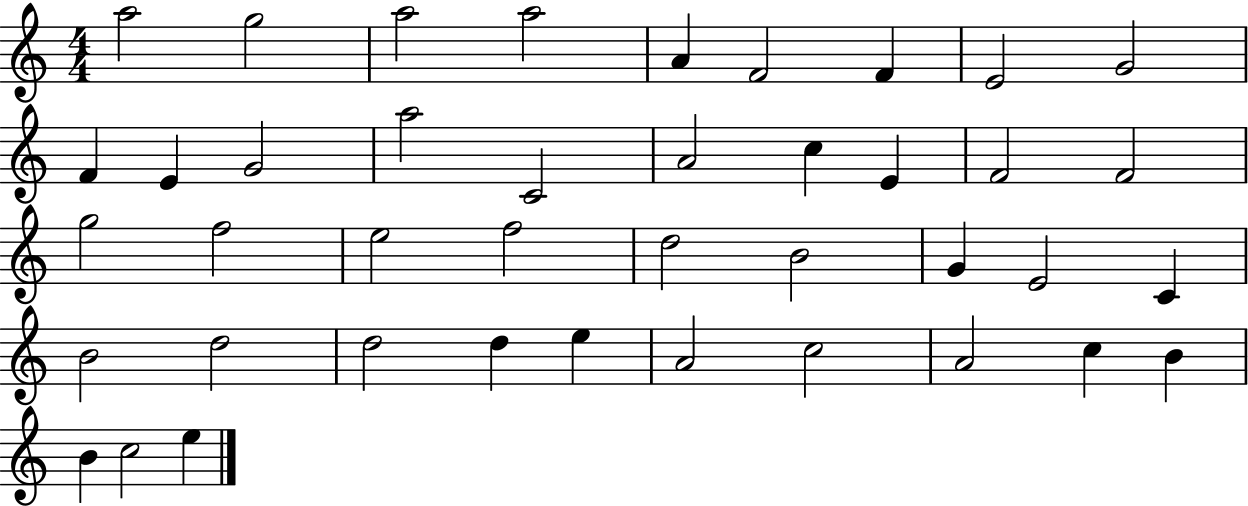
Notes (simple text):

A5/h G5/h A5/h A5/h A4/q F4/h F4/q E4/h G4/h F4/q E4/q G4/h A5/h C4/h A4/h C5/q E4/q F4/h F4/h G5/h F5/h E5/h F5/h D5/h B4/h G4/q E4/h C4/q B4/h D5/h D5/h D5/q E5/q A4/h C5/h A4/h C5/q B4/q B4/q C5/h E5/q